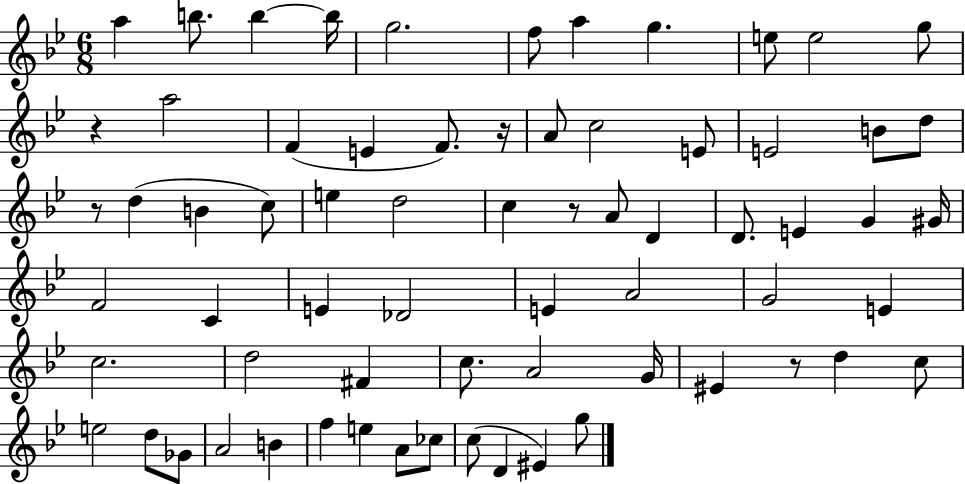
{
  \clef treble
  \numericTimeSignature
  \time 6/8
  \key bes \major
  a''4 b''8. b''4~ b''16 | g''2. | f''8 a''4 g''4. | e''8 e''2 g''8 | \break r4 a''2 | f'4( e'4 f'8.) r16 | a'8 c''2 e'8 | e'2 b'8 d''8 | \break r8 d''4( b'4 c''8) | e''4 d''2 | c''4 r8 a'8 d'4 | d'8. e'4 g'4 gis'16 | \break f'2 c'4 | e'4 des'2 | e'4 a'2 | g'2 e'4 | \break c''2. | d''2 fis'4 | c''8. a'2 g'16 | eis'4 r8 d''4 c''8 | \break e''2 d''8 ges'8 | a'2 b'4 | f''4 e''4 a'8 ces''8 | c''8( d'4 eis'4) g''8 | \break \bar "|."
}